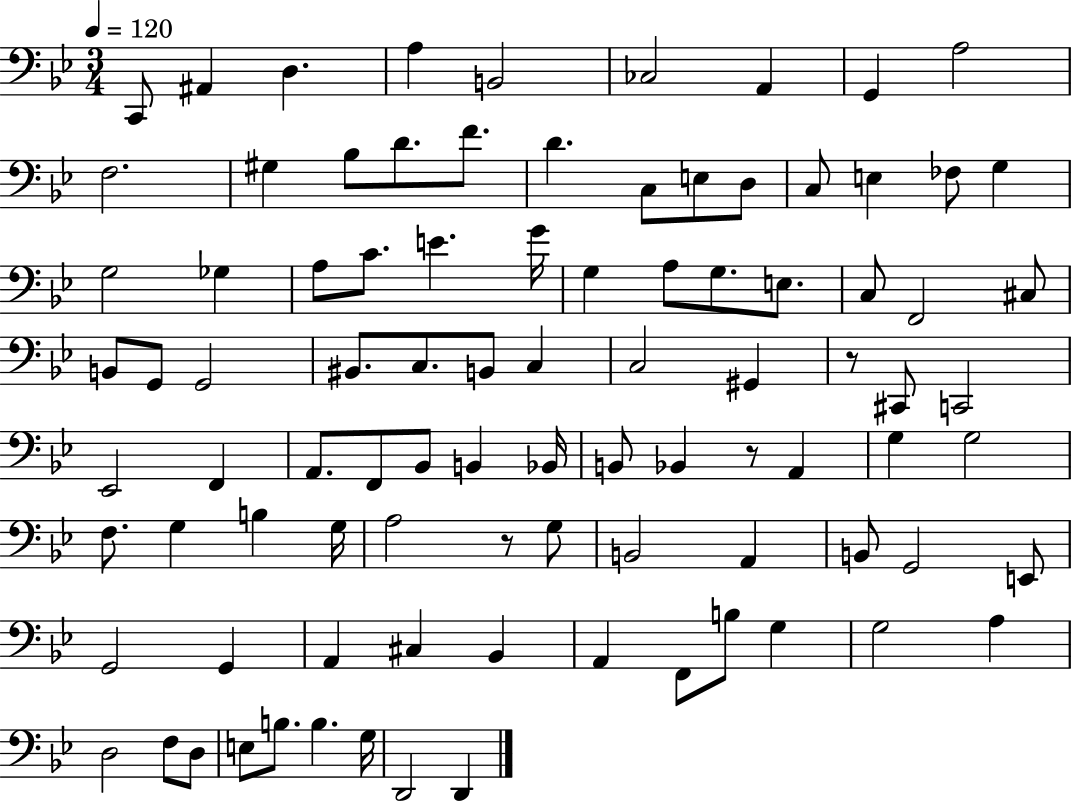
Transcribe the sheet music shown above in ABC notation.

X:1
T:
M:3/4
L:1/8
Q:1/4=120
K:Bb clef=bass
C,, ^A,,2 D,3 | A,2 =B,,4 | _C,4 A,,2 | G,,2 A,4 |
F,6 | ^G,2 B, D3/2 F3/2 | D3 C, =E, D, | C, =E,2 _F, G,2 |
G,4 _G,2 | A, C3/2 =E3 G/2 | G,2 A, G,3/2 =E,3/2 | C, F,,4 ^C, |
=B,, G,, G,,4 | ^B,,3/2 C,3/2 =B,, C,2 | C,4 ^G,,2 | z ^C,, =C,,4 |
E,,4 F,,2 | A,,3/2 F,, B,, =B,,2 _B,,/2 | =B,, _B,,2 z A,,2 | G,2 G,4 |
F,3/2 G,2 =B,2 G,/2 | A,4 z G, | =B,,4 A,,2 | =B,, G,,4 =E,, |
G,,4 G,,2 | A,,2 ^C,2 B,,2 | A,,2 F,, =B, G,2 | G,4 A,2 |
D,4 F, D, | =E, =B,3/2 =B,3 G,/2 | D,,4 D,,2 |]